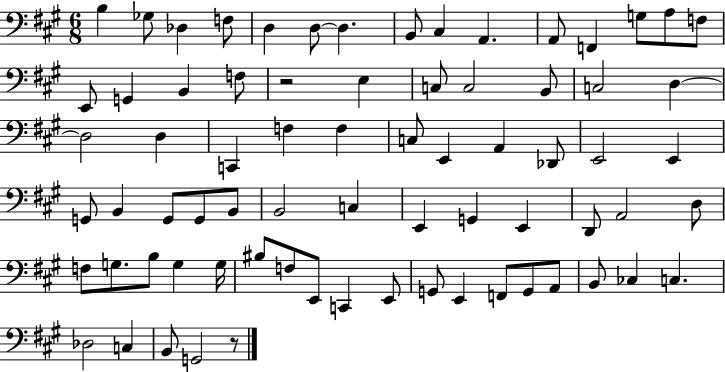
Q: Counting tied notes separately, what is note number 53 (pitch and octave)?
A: G3